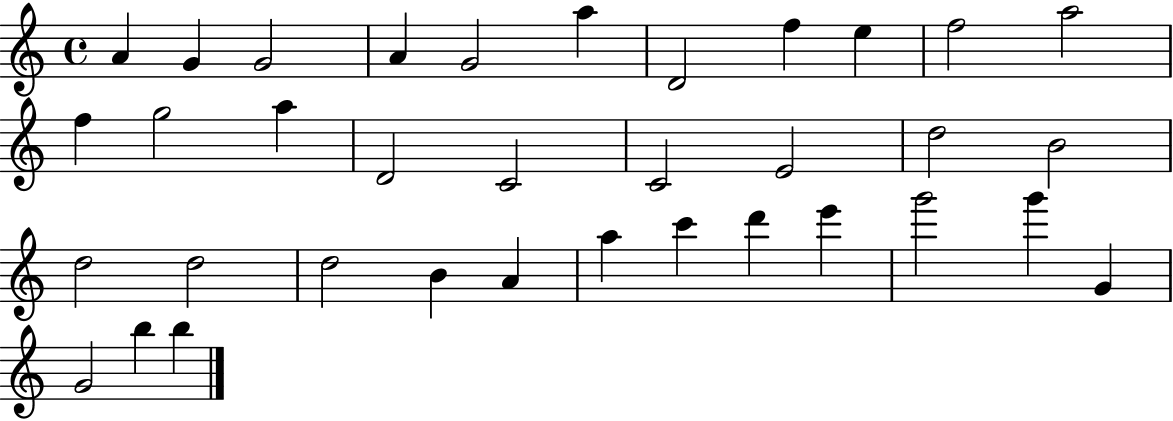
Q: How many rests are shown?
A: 0